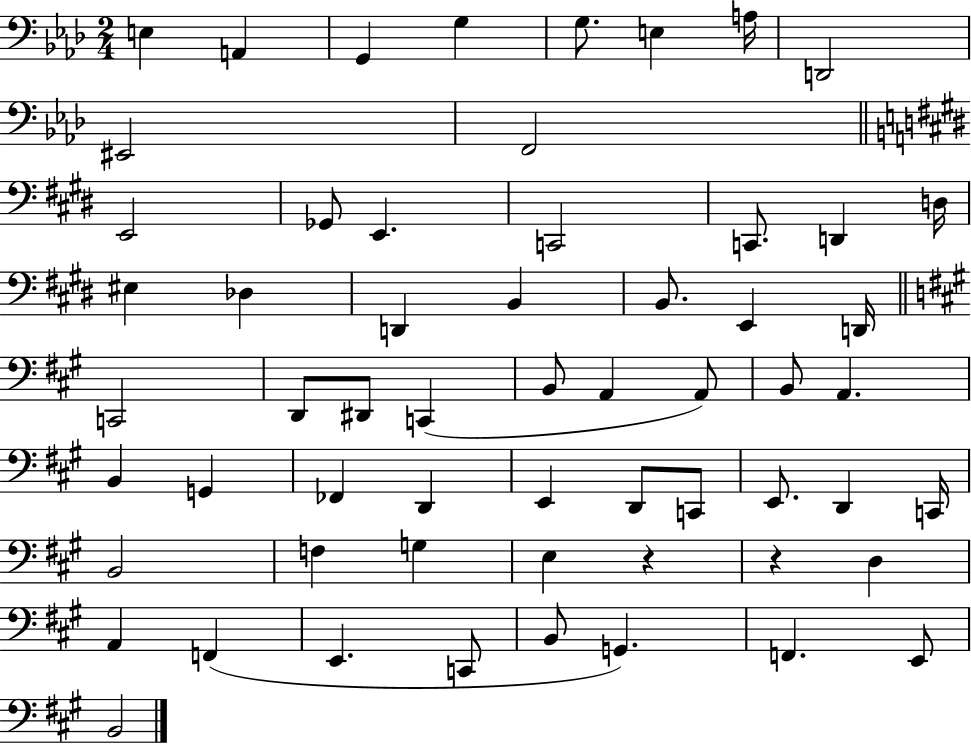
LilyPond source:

{
  \clef bass
  \numericTimeSignature
  \time 2/4
  \key aes \major
  e4 a,4 | g,4 g4 | g8. e4 a16 | d,2 | \break eis,2 | f,2 | \bar "||" \break \key e \major e,2 | ges,8 e,4. | c,2 | c,8. d,4 d16 | \break eis4 des4 | d,4 b,4 | b,8. e,4 d,16 | \bar "||" \break \key a \major c,2 | d,8 dis,8 c,4( | b,8 a,4 a,8) | b,8 a,4. | \break b,4 g,4 | fes,4 d,4 | e,4 d,8 c,8 | e,8. d,4 c,16 | \break b,2 | f4 g4 | e4 r4 | r4 d4 | \break a,4 f,4( | e,4. c,8 | b,8 g,4.) | f,4. e,8 | \break b,2 | \bar "|."
}